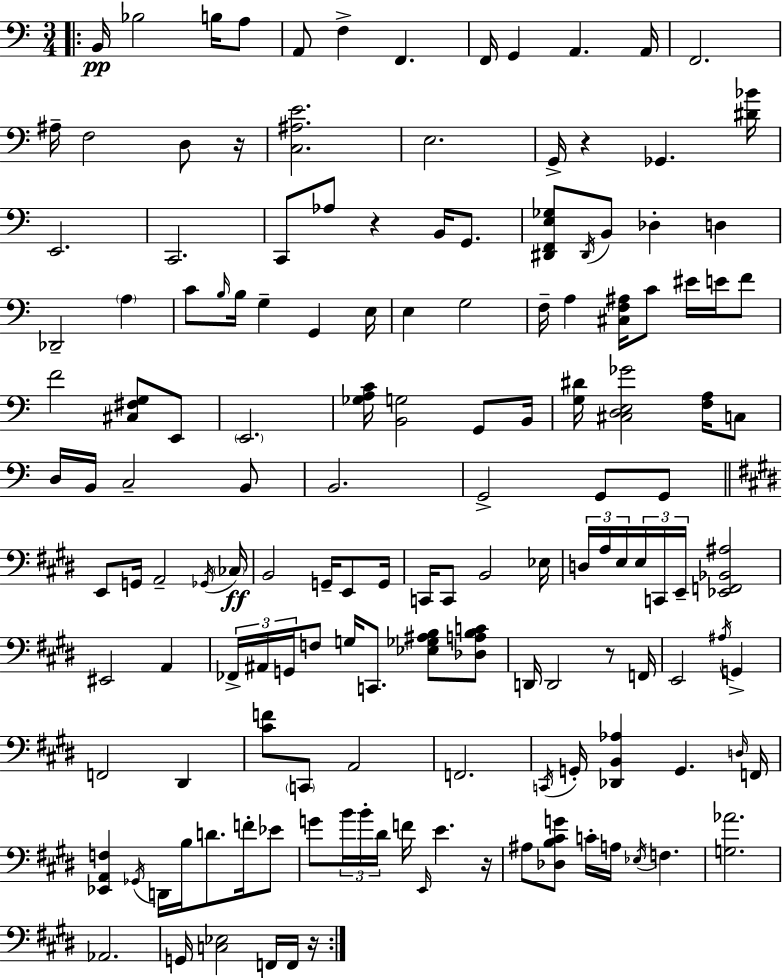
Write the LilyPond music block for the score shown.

{
  \clef bass
  \numericTimeSignature
  \time 3/4
  \key c \major
  \repeat volta 2 { \bar ".|:" b,16\pp bes2 b16 a8 | a,8 f4-> f,4. | f,16 g,4 a,4. a,16 | f,2. | \break ais16-- f2 d8 r16 | <c ais e'>2. | e2. | g,16-> r4 ges,4. <dis' bes'>16 | \break e,2. | c,2. | c,8 aes8 r4 b,16 g,8. | <dis, f, e ges>8 \acciaccatura { dis,16 } b,8 des4-. d4 | \break des,2-- \parenthesize a4 | c'8 \grace { b16 } b16 g4-- g,4 e16 | e4 g2 | f16-- a4 <cis f ais>16 c'8 eis'16 e'16 f'8 | \break f'2 <cis fis g>8 e,8 | \parenthesize e,2. | <ges a c'>16 <b, g>2 g,8 b,16 | <g dis'>16 <cis d e ges'>2 <f a>16 c8 | \break d16 b,16 c2-- b,8 | b,2. | g,2-> g,8 g,8 | \bar "||" \break \key e \major e,8 g,16 a,2-- \acciaccatura { ges,16 }\ff \parenthesize ces16 | b,2 g,16-- e,8 g,16 | c,16 c,8 b,2 ees16 | \tuplet 3/2 { d16 a16 e16 } \tuplet 3/2 { e16 c,16 e,16-- } <ees, f, bes, ais>2 | \break eis,2 a,4 | \tuplet 3/2 { fes,16-> ais,16 g,16 } f8 g16 c,8. <ees ges ais b>8 <des a b c'>8 | d,16 d,2 r8 f,16 | e,2 \acciaccatura { ais16 } g,4-> | \break f,2 dis,4 | <cis' f'>8 \parenthesize c,8 a,2 | f,2. | \acciaccatura { c,16 } g,16-. <des, b, aes>4 g,4. \grace { d16 } f,16 | \break <ees, a, f>4 \acciaccatura { ges,16 } d,16 b16 d'8. f'16-. ees'8 | g'8 \tuplet 3/2 { b'16 b'16-. dis'16 } f'16 \grace { e,16 } e'4. r16 | ais8 <des b cis' g'>8 c'16-. a16 \acciaccatura { ees16 } f4. | <g aes'>2. | \break aes,2. | g,16 <c ees>2 f,16 f,16 r16 | }
}